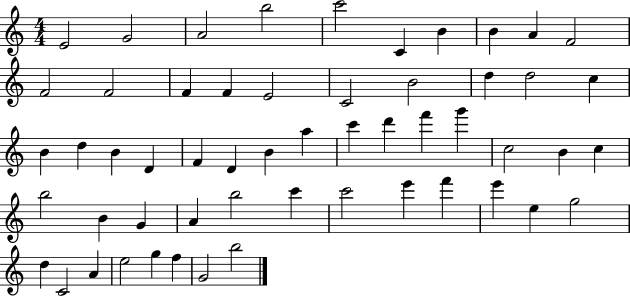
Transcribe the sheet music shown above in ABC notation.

X:1
T:
M:4/4
L:1/8
K:C
E4 G4 | A4 b4 | c'4 C2 B2 | B2 A2 F4 |
F4 F4 | F2 F2 E4 | C4 B4 | d2 d4 c2 |
B2 d2 B2 D2 | F2 D2 B2 a2 | c'2 d'2 f'2 g'2 | c4 B2 c2 |
b4 B2 G2 | A2 b4 c'2 | c'4 e'2 f'2 | e'2 e2 g4 |
d2 C4 A2 | e4 g2 f2 | G4 b4 |]